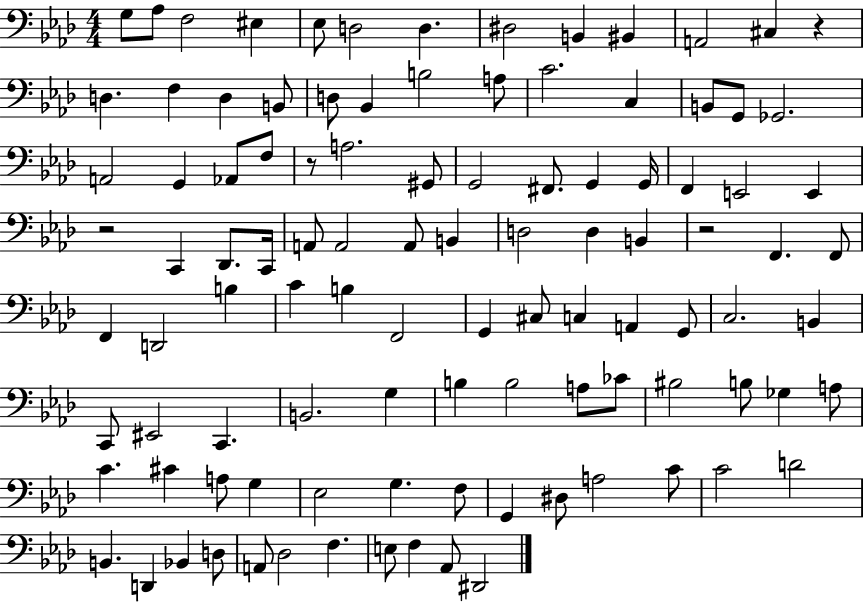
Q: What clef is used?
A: bass